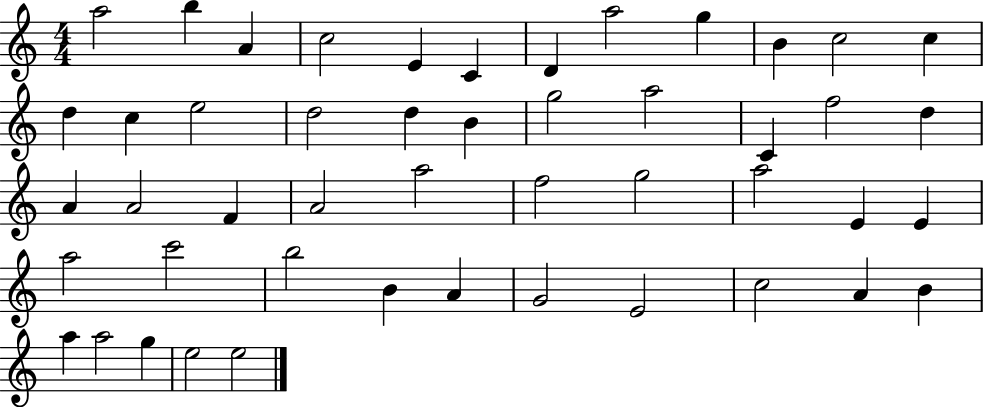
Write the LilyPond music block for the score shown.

{
  \clef treble
  \numericTimeSignature
  \time 4/4
  \key c \major
  a''2 b''4 a'4 | c''2 e'4 c'4 | d'4 a''2 g''4 | b'4 c''2 c''4 | \break d''4 c''4 e''2 | d''2 d''4 b'4 | g''2 a''2 | c'4 f''2 d''4 | \break a'4 a'2 f'4 | a'2 a''2 | f''2 g''2 | a''2 e'4 e'4 | \break a''2 c'''2 | b''2 b'4 a'4 | g'2 e'2 | c''2 a'4 b'4 | \break a''4 a''2 g''4 | e''2 e''2 | \bar "|."
}